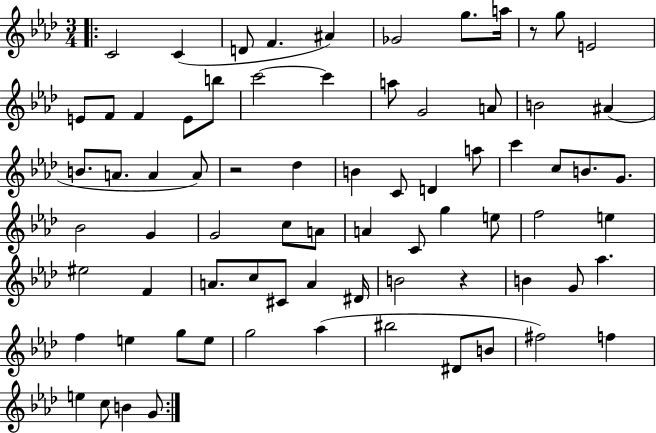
{
  \clef treble
  \numericTimeSignature
  \time 3/4
  \key aes \major
  \repeat volta 2 { \bar ".|:" c'2 c'4( | d'8 f'4. ais'4) | ges'2 g''8. a''16 | r8 g''8 e'2 | \break e'8 f'8 f'4 e'8 b''8 | c'''2~ c'''4 | a''8 g'2 a'8 | b'2 ais'4( | \break b'8. a'8. a'4 a'8) | r2 des''4 | b'4 c'8 d'4 a''8 | c'''4 c''8 b'8. g'8. | \break bes'2 g'4 | g'2 c''8 a'8 | a'4 c'8 g''4 e''8 | f''2 e''4 | \break eis''2 f'4 | a'8. c''8 cis'8 a'4 dis'16 | b'2 r4 | b'4 g'8 aes''4. | \break f''4 e''4 g''8 e''8 | g''2 aes''4( | bis''2 dis'8 b'8 | fis''2) f''4 | \break e''4 c''8 b'4 g'8 | }
}